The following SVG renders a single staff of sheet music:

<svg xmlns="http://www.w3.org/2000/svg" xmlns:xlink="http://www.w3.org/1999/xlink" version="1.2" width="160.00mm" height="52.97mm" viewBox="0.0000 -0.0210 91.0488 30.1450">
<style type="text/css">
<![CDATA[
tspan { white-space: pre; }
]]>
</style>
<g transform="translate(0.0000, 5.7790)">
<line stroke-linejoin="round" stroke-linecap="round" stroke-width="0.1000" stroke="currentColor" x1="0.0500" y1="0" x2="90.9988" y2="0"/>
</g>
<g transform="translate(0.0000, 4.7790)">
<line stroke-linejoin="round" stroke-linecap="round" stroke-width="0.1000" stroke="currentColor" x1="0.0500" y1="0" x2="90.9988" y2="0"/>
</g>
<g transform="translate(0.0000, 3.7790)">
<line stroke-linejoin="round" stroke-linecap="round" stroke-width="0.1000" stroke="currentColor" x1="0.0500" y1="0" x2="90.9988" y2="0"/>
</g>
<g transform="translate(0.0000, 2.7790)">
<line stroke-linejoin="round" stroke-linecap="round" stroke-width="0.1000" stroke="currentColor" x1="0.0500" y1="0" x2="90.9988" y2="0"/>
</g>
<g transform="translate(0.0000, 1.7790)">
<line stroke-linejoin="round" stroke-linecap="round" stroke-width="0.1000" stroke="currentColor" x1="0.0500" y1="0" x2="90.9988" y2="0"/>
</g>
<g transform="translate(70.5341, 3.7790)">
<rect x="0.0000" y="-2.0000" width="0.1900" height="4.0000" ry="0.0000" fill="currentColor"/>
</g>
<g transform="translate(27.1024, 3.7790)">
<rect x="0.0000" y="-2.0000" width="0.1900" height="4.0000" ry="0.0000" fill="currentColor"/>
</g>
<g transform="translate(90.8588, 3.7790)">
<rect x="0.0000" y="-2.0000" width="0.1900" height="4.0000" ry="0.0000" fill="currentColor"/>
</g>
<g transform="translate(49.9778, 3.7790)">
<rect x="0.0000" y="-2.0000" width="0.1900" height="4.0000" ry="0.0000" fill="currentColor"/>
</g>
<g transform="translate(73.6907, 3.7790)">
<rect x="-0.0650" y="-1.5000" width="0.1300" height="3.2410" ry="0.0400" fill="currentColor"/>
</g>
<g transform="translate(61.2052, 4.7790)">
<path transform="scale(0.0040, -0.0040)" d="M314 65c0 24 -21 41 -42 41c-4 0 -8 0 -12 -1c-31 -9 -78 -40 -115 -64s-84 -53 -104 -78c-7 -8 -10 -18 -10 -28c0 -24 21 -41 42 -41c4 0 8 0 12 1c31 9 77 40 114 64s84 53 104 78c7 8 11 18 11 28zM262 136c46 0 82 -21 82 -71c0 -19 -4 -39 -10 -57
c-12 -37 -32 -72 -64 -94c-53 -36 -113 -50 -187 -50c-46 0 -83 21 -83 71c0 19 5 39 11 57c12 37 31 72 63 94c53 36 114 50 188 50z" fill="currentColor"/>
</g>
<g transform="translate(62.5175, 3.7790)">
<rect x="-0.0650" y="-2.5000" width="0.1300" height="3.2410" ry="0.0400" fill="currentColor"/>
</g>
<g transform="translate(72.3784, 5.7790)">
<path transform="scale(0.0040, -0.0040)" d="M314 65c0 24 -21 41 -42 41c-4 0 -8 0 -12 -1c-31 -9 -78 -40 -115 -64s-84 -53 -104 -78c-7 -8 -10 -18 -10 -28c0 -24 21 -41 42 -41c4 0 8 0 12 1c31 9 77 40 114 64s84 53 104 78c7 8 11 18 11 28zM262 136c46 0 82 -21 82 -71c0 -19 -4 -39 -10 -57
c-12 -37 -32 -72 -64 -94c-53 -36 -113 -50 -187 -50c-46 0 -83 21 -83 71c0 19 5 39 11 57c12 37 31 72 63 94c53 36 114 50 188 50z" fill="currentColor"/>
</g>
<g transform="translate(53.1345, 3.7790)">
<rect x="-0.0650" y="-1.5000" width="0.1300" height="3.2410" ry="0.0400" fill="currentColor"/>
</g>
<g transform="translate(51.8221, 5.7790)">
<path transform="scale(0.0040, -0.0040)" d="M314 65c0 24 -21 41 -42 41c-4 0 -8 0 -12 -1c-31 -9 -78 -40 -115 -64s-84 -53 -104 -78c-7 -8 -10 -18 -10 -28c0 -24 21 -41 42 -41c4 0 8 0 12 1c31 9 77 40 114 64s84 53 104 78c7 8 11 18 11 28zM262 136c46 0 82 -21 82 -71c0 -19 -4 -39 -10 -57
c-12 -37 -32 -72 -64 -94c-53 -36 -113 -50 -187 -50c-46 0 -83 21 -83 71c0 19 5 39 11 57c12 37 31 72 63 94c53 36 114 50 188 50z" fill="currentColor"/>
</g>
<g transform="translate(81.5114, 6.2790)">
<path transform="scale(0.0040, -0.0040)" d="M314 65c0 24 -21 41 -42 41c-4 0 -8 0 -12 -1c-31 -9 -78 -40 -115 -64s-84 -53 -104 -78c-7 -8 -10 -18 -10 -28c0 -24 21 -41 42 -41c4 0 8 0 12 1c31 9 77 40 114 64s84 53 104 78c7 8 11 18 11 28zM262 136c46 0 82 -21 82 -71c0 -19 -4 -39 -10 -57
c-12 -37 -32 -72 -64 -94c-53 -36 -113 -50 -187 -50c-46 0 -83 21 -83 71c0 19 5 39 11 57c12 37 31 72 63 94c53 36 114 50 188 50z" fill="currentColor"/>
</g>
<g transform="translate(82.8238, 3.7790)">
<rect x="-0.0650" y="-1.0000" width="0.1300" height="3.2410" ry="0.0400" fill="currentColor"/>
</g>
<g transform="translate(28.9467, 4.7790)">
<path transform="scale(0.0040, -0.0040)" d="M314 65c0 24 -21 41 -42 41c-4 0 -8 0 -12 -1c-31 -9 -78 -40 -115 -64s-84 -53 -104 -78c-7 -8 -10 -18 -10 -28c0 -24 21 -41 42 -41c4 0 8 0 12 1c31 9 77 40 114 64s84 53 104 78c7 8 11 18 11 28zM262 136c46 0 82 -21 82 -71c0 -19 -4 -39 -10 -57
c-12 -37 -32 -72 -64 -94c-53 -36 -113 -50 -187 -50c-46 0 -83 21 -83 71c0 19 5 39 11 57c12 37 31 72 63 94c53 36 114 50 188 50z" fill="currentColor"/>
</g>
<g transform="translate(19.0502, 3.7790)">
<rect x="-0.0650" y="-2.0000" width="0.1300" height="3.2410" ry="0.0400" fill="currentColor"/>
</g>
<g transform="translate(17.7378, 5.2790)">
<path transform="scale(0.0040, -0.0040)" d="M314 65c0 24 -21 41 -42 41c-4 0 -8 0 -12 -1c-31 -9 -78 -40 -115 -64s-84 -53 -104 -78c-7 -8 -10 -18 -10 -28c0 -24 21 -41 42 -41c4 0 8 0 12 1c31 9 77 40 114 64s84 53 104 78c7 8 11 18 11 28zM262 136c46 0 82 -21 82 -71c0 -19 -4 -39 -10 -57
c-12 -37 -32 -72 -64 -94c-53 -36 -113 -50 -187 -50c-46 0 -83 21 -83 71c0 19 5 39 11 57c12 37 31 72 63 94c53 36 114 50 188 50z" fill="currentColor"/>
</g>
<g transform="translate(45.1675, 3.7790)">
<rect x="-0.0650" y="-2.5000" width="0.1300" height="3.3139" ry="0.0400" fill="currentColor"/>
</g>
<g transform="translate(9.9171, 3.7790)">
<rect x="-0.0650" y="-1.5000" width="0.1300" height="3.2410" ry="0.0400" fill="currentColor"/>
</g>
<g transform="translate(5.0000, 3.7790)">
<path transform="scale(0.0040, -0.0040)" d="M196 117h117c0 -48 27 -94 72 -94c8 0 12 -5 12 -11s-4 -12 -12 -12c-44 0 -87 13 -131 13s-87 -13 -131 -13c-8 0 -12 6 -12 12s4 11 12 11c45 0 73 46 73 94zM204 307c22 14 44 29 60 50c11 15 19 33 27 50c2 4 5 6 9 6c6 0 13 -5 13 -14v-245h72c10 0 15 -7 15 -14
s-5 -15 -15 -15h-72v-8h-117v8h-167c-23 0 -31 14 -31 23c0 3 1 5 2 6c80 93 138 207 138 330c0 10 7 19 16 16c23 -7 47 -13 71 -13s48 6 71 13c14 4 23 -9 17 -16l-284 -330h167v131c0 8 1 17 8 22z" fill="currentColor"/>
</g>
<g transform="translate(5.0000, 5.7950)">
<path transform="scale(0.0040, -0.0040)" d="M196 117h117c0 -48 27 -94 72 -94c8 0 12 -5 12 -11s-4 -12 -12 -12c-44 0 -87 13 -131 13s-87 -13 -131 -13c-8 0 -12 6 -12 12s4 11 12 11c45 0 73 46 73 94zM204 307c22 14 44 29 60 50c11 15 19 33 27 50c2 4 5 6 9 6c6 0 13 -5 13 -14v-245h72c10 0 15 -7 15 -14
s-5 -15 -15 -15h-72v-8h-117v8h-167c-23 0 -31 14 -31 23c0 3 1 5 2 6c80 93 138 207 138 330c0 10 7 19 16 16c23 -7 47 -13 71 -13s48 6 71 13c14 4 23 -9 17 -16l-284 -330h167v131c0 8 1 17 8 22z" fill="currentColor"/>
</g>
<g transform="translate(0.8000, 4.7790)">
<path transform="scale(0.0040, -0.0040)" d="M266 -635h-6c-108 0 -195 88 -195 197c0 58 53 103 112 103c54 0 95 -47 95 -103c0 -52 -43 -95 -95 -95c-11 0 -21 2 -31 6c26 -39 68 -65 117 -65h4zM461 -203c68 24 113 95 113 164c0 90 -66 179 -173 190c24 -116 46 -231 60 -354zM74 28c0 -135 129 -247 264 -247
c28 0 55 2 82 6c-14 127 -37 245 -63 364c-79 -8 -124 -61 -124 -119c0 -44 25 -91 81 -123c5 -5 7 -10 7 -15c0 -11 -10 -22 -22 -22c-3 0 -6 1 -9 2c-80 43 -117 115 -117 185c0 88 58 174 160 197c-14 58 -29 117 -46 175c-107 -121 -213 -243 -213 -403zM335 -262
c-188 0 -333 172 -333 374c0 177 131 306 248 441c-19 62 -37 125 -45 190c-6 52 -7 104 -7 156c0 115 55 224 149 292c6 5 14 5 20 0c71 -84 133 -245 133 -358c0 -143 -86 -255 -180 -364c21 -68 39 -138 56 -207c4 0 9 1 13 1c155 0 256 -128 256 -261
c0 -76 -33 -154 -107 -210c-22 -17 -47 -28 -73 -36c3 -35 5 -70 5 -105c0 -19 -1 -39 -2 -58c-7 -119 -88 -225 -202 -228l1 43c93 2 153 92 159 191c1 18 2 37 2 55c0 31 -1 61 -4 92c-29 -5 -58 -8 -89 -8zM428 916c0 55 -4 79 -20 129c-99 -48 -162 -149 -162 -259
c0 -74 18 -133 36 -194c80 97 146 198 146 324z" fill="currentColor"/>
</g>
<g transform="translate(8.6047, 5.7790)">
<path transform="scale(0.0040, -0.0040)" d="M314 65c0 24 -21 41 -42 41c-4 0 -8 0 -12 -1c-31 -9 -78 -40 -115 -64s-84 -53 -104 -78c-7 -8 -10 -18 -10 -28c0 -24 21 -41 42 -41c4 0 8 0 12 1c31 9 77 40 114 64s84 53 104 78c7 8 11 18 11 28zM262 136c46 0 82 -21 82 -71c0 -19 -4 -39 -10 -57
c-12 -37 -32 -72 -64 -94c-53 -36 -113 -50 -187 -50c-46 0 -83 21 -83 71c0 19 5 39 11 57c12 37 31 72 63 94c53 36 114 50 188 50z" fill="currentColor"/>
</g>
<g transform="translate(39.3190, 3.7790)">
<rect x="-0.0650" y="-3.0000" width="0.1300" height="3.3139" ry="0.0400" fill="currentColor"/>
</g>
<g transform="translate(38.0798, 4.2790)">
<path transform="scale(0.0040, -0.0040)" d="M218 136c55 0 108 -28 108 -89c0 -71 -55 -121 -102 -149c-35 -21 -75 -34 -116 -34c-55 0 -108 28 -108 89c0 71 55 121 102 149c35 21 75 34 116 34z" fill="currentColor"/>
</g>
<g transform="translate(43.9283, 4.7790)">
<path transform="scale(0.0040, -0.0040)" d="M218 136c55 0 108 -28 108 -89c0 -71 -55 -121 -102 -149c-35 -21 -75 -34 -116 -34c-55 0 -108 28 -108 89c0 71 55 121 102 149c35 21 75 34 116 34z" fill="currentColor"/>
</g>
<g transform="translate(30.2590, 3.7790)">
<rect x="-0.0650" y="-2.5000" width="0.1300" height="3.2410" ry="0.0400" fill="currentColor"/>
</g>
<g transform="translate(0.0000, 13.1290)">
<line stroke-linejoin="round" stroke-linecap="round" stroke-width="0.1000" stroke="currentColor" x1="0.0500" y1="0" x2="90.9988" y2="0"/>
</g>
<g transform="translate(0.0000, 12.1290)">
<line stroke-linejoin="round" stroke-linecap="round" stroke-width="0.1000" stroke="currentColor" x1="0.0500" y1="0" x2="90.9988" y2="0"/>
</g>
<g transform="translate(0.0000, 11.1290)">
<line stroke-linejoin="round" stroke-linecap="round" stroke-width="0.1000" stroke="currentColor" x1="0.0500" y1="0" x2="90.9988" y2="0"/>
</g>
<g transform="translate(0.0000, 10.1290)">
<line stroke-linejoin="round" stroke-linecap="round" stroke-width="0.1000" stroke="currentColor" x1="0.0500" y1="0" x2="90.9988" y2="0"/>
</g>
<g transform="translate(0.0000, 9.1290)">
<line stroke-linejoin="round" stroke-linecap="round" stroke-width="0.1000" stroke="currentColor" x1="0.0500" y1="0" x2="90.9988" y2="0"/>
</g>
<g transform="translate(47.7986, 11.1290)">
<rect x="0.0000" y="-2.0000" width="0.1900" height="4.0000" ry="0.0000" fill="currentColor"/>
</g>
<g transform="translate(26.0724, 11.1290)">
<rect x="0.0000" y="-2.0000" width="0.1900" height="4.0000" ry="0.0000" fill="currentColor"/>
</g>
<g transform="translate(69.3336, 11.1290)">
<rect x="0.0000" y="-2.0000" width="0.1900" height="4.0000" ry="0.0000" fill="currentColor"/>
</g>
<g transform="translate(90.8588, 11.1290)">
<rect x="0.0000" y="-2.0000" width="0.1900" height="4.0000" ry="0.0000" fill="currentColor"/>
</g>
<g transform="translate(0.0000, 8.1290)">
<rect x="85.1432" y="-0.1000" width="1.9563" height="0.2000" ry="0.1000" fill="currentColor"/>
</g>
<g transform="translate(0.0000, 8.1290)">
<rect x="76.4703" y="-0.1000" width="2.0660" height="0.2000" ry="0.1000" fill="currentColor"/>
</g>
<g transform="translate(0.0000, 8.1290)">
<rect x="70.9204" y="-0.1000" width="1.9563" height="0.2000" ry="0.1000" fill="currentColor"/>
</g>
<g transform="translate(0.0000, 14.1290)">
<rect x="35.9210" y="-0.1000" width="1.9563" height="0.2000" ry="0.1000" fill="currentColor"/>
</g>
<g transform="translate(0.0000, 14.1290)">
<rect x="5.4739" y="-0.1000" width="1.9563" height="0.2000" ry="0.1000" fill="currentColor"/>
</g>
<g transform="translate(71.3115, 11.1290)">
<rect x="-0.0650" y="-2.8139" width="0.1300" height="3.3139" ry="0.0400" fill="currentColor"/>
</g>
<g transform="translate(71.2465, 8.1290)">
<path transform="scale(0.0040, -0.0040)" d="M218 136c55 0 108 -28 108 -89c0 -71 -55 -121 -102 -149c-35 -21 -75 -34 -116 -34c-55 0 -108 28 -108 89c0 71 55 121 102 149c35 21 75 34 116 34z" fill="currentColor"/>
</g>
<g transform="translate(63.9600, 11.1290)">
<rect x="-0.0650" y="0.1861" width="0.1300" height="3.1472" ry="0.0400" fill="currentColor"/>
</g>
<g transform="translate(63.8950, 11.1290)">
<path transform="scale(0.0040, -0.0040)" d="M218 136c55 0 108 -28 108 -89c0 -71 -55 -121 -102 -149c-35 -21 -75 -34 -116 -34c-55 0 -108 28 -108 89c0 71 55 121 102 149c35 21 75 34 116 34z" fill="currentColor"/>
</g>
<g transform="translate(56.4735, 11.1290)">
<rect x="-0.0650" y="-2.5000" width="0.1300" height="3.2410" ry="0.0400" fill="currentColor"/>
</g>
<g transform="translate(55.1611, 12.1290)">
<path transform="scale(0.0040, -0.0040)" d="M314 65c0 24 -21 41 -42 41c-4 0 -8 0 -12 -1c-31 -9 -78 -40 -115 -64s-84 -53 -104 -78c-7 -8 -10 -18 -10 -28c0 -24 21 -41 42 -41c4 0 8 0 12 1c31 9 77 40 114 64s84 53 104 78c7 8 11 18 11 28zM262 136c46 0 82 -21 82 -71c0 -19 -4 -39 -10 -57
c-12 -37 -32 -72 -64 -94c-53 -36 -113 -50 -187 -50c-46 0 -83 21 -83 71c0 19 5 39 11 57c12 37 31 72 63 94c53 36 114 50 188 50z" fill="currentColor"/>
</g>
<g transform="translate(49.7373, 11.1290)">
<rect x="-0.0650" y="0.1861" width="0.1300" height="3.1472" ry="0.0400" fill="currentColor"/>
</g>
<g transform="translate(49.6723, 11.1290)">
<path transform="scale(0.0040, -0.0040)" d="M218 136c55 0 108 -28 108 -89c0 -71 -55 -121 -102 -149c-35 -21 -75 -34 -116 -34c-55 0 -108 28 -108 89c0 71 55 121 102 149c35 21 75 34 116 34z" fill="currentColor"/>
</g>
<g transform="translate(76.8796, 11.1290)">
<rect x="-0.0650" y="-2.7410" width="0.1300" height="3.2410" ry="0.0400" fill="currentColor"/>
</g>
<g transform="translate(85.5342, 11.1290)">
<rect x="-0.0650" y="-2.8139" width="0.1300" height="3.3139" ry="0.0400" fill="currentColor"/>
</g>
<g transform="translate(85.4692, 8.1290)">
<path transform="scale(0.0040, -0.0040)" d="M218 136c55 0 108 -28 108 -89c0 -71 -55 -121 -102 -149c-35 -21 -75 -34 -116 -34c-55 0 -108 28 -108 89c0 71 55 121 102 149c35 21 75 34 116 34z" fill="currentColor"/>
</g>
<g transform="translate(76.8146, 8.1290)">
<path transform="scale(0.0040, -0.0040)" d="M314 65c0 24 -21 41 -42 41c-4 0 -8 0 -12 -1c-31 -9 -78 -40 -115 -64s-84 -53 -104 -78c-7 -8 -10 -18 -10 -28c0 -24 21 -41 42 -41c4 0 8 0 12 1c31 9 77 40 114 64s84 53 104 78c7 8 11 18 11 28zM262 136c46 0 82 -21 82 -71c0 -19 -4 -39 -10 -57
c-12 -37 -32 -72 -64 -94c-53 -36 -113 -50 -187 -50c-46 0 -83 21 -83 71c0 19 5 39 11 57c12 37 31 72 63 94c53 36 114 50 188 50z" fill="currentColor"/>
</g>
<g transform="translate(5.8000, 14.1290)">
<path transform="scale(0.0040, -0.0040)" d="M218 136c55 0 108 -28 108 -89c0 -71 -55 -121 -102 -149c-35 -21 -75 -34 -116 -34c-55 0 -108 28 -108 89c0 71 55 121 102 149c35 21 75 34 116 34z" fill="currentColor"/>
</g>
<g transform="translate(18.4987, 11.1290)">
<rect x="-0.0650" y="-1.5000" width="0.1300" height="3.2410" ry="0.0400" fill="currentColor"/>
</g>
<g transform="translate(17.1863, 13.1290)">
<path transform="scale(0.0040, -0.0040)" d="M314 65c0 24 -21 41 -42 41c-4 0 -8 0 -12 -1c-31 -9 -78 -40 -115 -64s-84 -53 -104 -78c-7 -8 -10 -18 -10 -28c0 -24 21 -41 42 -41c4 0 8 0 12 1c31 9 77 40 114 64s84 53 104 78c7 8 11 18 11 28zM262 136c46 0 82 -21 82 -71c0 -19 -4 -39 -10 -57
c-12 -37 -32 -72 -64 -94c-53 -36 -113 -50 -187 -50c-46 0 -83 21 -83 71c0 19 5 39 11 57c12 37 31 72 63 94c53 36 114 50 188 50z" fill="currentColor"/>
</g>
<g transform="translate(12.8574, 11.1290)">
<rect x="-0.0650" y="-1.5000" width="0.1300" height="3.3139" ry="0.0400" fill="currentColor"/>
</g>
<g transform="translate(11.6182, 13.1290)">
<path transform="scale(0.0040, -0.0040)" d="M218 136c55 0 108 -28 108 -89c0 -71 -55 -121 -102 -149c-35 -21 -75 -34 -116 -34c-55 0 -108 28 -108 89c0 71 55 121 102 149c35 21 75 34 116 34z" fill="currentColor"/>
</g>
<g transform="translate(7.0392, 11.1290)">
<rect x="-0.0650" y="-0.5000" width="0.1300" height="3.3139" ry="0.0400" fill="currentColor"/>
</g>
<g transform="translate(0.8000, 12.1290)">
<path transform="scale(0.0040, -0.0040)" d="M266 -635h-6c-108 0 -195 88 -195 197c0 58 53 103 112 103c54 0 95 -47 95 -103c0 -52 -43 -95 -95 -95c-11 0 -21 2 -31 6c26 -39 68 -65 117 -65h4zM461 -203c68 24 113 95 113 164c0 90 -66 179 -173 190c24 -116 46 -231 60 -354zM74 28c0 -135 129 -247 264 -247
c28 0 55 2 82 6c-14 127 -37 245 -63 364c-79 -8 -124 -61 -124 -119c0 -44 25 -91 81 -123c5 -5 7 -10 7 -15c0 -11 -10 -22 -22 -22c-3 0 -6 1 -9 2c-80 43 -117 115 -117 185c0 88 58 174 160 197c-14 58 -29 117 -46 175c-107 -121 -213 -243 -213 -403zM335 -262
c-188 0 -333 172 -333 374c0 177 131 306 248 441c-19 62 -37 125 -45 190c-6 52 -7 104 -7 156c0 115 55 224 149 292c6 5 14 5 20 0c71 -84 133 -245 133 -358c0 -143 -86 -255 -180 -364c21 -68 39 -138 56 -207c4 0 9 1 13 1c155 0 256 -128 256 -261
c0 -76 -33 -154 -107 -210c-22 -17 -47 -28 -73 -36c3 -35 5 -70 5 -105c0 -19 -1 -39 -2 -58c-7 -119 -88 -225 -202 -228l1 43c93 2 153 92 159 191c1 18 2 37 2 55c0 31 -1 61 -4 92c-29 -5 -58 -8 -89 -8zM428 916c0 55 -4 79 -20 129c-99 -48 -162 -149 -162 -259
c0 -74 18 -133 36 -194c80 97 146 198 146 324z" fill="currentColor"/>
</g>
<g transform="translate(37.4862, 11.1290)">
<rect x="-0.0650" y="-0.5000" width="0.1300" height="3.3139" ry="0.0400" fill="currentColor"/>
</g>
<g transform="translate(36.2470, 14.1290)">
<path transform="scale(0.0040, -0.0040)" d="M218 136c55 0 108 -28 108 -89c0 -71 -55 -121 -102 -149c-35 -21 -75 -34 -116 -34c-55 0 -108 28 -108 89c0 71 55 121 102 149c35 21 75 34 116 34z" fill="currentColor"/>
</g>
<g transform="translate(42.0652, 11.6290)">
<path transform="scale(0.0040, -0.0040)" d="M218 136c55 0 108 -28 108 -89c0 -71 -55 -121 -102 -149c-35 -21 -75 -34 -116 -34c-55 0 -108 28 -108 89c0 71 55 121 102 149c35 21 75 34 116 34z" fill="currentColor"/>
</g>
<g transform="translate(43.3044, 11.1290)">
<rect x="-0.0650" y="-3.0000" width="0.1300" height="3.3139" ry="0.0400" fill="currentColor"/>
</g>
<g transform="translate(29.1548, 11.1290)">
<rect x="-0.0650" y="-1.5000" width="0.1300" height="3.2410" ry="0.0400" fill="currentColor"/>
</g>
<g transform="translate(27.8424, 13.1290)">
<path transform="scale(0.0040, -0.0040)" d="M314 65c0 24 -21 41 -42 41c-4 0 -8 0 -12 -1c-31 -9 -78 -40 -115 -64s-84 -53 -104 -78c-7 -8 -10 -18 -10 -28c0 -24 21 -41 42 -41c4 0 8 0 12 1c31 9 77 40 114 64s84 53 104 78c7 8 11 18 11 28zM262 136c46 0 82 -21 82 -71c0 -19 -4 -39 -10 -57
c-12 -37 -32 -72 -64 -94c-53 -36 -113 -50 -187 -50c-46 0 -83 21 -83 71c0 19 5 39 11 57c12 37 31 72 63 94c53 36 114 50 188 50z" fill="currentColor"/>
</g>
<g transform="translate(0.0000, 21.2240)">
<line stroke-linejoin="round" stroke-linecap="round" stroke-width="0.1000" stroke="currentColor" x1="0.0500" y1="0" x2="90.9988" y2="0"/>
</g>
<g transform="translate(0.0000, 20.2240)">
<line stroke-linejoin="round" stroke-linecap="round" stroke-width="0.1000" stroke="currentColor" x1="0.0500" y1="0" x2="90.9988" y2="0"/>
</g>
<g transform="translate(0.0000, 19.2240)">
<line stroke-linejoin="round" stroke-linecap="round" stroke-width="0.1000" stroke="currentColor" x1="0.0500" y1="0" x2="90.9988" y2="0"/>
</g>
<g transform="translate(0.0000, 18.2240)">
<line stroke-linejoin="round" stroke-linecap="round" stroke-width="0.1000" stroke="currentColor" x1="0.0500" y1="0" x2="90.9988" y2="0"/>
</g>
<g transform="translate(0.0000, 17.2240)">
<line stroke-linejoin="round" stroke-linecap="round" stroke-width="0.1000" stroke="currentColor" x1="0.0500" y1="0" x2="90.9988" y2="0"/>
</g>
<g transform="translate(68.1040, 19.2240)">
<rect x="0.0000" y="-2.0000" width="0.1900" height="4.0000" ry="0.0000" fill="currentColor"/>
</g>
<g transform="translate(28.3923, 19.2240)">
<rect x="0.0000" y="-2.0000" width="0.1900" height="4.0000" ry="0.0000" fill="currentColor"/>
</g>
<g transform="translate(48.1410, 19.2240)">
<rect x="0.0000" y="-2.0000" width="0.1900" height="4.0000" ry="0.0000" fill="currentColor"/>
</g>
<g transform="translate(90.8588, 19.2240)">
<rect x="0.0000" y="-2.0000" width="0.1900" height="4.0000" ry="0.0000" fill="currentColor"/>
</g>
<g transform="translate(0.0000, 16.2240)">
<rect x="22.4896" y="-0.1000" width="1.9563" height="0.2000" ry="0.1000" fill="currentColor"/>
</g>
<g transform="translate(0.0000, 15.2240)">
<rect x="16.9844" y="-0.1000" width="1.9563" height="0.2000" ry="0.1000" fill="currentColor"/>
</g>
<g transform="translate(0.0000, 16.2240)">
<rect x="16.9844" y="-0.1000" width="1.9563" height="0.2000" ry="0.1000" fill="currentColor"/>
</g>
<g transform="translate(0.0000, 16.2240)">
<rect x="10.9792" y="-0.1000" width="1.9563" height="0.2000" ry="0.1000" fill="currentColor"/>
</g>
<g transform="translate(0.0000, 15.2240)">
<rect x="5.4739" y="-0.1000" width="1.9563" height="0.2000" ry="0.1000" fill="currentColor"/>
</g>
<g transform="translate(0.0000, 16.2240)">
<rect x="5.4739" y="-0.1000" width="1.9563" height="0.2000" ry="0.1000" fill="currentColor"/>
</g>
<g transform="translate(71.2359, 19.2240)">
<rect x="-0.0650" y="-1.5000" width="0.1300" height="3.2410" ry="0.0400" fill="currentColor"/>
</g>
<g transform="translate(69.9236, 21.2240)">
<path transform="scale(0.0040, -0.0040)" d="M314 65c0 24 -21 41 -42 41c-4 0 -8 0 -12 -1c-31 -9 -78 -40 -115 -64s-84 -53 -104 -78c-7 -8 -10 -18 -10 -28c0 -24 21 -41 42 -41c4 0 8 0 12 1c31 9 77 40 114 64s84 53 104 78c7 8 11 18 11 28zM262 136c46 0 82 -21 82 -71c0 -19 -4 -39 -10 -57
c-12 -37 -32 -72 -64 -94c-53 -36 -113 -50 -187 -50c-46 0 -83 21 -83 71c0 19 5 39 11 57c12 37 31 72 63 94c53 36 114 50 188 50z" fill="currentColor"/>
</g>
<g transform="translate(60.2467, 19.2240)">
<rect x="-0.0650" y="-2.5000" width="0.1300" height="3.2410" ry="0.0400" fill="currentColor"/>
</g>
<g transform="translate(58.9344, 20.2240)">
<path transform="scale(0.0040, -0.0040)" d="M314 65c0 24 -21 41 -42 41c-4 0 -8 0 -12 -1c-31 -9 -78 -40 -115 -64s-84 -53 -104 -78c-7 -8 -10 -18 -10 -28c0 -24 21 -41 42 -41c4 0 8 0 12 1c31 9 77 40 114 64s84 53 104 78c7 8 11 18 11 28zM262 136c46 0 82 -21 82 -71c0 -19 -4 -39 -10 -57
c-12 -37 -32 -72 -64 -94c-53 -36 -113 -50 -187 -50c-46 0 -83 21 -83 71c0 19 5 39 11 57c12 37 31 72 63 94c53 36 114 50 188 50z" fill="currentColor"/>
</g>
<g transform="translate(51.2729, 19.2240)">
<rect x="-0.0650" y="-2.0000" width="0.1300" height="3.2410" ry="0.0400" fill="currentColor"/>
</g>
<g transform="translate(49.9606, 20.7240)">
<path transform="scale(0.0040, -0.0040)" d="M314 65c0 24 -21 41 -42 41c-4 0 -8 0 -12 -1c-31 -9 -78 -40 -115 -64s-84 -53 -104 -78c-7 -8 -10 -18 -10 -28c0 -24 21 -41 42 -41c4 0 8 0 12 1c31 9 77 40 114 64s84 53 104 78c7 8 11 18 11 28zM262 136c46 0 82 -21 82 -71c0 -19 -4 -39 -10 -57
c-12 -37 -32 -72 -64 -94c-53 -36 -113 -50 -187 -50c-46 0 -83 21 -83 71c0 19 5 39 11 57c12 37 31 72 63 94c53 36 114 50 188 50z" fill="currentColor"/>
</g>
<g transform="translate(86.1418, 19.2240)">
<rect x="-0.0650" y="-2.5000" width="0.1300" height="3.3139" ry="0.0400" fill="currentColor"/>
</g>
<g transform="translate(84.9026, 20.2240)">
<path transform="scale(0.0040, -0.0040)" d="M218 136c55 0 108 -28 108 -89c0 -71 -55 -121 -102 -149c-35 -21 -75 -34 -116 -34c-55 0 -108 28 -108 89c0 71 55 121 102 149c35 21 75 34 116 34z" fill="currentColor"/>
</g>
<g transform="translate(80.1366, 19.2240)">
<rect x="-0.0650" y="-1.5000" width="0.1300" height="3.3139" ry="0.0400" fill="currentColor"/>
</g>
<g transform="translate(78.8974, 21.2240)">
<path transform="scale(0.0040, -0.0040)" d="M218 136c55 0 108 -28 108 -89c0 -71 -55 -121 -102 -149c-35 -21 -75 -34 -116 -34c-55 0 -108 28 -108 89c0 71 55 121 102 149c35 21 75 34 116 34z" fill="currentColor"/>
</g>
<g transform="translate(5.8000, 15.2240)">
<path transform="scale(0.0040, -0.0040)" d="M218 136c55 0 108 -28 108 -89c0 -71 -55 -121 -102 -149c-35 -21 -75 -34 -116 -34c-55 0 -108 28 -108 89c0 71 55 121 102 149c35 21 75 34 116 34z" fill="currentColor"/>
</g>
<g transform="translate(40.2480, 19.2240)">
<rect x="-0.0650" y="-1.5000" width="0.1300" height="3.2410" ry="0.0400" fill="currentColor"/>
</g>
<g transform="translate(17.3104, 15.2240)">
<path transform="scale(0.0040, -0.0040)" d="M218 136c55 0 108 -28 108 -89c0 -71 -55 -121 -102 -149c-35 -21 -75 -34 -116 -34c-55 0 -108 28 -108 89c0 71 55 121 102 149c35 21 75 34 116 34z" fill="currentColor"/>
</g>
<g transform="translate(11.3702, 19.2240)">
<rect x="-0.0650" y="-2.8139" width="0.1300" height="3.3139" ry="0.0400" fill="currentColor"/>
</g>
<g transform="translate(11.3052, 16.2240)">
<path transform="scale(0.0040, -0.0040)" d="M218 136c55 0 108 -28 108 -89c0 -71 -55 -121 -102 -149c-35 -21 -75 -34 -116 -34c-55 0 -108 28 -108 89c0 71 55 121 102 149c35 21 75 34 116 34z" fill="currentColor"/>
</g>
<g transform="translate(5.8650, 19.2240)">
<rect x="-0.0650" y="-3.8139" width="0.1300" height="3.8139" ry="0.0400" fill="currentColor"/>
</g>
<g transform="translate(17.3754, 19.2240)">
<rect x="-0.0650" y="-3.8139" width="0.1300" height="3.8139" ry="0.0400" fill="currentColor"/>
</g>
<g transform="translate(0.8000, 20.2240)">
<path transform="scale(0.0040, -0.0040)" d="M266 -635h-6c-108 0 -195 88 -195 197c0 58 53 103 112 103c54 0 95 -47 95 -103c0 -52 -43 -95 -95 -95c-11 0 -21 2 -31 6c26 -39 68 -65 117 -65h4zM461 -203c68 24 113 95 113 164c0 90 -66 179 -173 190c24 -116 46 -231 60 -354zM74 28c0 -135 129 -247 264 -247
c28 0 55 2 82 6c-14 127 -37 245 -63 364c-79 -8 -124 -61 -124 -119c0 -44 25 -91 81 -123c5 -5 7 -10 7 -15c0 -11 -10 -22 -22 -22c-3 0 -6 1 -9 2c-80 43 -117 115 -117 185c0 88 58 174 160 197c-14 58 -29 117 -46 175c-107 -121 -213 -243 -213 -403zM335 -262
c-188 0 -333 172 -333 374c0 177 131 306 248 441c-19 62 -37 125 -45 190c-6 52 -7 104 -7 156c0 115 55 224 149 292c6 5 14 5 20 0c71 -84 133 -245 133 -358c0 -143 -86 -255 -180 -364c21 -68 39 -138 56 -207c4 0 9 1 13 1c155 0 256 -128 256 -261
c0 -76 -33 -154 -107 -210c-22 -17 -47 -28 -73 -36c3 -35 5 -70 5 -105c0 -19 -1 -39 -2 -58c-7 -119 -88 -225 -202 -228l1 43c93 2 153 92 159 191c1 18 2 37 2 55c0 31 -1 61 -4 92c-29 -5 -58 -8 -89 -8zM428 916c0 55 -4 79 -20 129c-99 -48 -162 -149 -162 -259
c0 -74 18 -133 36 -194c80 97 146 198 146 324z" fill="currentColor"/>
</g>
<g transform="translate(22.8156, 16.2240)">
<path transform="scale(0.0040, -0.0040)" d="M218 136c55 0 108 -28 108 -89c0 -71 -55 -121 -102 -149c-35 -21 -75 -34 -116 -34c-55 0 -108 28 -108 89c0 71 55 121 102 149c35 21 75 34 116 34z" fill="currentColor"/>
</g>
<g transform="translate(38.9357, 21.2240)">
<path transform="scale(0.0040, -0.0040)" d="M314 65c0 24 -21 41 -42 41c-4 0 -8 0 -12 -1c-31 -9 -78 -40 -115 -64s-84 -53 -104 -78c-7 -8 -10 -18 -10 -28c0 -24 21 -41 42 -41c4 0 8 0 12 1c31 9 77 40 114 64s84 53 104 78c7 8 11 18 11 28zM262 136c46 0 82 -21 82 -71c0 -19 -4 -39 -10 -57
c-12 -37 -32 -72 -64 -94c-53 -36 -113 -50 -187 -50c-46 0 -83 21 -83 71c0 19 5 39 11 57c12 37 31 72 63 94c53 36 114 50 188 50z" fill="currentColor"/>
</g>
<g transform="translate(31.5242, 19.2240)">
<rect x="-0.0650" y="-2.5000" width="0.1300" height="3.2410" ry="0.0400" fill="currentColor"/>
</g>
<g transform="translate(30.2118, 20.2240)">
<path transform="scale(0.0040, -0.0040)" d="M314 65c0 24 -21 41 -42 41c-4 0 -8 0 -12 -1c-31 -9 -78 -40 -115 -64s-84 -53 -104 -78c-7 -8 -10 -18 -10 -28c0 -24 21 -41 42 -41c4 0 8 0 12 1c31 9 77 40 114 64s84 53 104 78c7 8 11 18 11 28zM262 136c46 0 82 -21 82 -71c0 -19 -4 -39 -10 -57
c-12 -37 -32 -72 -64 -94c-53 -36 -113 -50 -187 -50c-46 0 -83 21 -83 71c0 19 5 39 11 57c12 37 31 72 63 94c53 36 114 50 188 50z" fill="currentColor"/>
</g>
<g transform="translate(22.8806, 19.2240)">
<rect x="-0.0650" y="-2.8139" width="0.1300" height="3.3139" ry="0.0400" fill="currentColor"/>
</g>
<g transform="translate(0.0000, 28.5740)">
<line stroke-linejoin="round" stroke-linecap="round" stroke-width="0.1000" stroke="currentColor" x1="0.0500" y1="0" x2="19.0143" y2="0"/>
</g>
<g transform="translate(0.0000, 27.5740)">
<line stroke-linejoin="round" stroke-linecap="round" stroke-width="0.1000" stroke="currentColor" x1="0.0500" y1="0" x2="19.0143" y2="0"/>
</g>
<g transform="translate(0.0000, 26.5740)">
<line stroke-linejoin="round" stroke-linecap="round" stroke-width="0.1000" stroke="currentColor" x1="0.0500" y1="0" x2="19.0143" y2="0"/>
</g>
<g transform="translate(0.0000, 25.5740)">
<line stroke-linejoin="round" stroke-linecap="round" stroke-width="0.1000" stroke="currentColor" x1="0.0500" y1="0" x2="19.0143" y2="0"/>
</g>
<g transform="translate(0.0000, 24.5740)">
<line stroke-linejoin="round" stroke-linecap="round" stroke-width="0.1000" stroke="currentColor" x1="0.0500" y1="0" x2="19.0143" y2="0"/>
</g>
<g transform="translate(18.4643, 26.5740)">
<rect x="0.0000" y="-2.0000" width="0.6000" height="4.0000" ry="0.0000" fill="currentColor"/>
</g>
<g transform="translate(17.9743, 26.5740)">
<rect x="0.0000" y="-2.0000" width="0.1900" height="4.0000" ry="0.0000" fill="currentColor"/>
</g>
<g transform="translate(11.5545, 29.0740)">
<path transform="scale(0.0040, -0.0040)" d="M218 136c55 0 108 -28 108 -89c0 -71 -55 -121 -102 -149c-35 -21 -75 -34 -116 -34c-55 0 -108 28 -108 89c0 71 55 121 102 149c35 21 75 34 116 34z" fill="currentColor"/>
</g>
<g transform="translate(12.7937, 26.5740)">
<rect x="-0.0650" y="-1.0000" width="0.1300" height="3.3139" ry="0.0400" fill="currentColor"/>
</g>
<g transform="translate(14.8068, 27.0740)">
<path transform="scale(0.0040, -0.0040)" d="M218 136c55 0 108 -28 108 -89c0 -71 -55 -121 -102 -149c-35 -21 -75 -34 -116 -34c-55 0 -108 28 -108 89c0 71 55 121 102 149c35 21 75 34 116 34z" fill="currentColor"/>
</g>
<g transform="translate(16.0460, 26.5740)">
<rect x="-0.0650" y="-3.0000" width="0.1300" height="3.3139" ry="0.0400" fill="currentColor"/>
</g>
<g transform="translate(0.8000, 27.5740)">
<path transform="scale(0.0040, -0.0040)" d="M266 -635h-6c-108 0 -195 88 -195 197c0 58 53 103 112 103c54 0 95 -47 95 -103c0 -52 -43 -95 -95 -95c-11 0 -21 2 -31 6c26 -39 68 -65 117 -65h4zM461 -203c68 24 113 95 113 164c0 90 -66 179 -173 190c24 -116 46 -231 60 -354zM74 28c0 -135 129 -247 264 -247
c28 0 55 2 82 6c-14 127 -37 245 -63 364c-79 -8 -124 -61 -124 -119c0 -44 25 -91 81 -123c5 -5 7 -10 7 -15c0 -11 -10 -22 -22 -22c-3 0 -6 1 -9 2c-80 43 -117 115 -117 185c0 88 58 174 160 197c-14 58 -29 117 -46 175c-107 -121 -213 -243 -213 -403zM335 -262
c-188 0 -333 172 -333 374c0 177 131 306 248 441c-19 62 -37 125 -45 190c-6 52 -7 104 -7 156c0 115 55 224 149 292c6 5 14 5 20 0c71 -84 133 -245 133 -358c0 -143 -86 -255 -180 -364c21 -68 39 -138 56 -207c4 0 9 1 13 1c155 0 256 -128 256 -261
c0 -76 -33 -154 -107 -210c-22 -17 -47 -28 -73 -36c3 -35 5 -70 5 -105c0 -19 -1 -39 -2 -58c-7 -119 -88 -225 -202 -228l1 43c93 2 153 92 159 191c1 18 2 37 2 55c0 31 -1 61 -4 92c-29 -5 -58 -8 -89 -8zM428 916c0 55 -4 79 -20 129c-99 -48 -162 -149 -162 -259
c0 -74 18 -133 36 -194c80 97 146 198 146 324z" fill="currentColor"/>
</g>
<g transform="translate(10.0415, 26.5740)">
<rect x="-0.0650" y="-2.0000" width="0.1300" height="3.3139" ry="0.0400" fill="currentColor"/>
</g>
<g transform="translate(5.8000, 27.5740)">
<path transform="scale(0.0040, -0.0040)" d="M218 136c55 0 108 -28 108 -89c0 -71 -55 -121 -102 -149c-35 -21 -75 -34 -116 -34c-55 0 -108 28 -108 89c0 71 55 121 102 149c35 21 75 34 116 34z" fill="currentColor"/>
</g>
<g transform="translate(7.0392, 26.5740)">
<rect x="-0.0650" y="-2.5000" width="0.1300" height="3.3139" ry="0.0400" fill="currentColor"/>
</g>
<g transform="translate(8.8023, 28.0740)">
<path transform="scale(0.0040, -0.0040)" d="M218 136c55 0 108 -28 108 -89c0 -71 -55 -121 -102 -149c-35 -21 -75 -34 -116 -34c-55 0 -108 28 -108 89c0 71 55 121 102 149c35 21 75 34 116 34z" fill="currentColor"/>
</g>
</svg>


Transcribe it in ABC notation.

X:1
T:
M:4/4
L:1/8
K:C
E4 F4 | G4 A2 G2 | E4 G4 | E4 D4 |
C2 E2 E4 | E4 C2 A2 | B2 G4 B2 | a2 a4 a2 |
c'2 a2 c'2 a2 | G4 E4 | F4 G4 | E4 E2 G2 |
G2 F2 D2 A2 |]